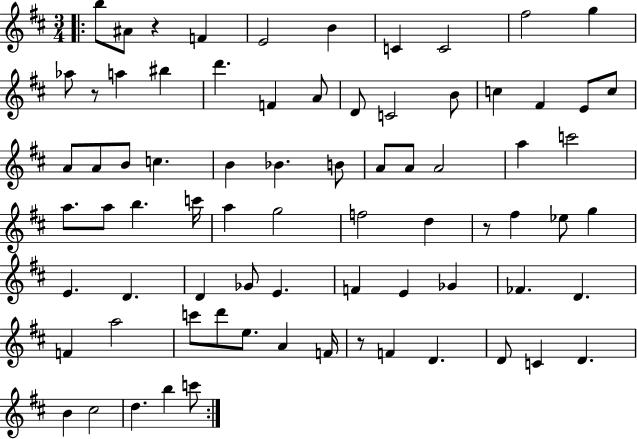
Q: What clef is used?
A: treble